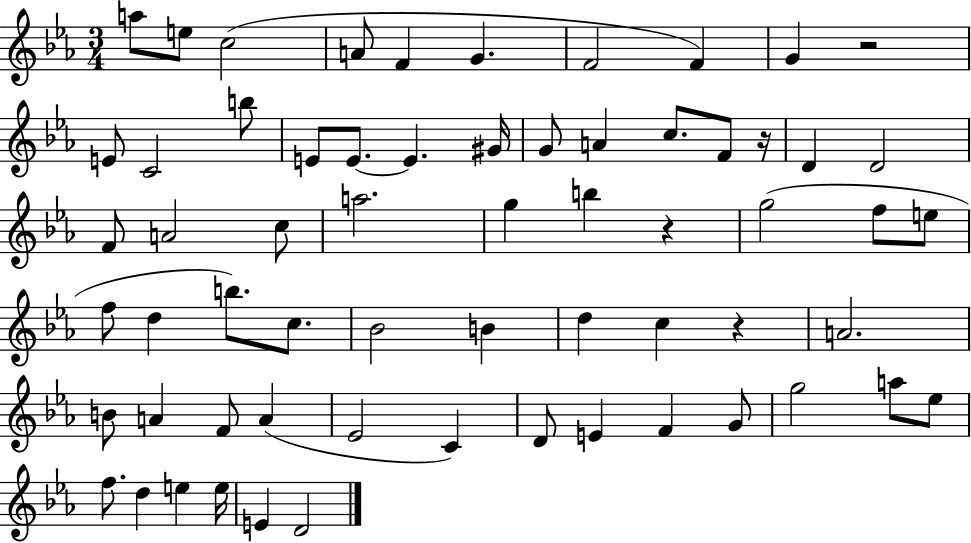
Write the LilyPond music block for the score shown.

{
  \clef treble
  \numericTimeSignature
  \time 3/4
  \key ees \major
  a''8 e''8 c''2( | a'8 f'4 g'4. | f'2 f'4) | g'4 r2 | \break e'8 c'2 b''8 | e'8 e'8.~ e'4. gis'16 | g'8 a'4 c''8. f'8 r16 | d'4 d'2 | \break f'8 a'2 c''8 | a''2. | g''4 b''4 r4 | g''2( f''8 e''8 | \break f''8 d''4 b''8.) c''8. | bes'2 b'4 | d''4 c''4 r4 | a'2. | \break b'8 a'4 f'8 a'4( | ees'2 c'4) | d'8 e'4 f'4 g'8 | g''2 a''8 ees''8 | \break f''8. d''4 e''4 e''16 | e'4 d'2 | \bar "|."
}